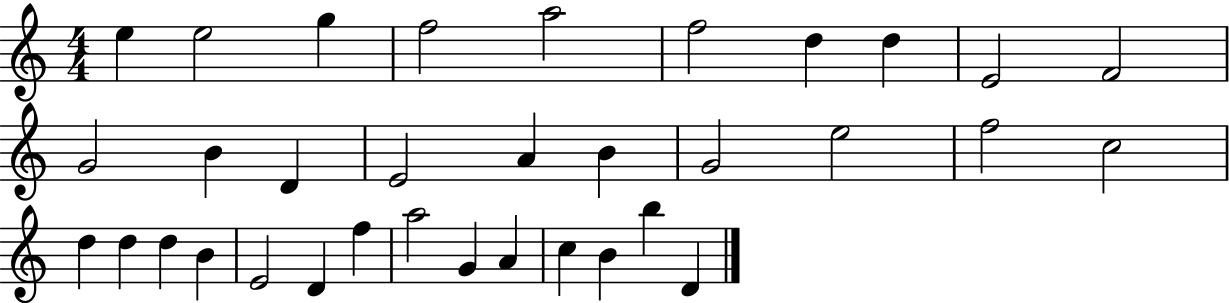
{
  \clef treble
  \numericTimeSignature
  \time 4/4
  \key c \major
  e''4 e''2 g''4 | f''2 a''2 | f''2 d''4 d''4 | e'2 f'2 | \break g'2 b'4 d'4 | e'2 a'4 b'4 | g'2 e''2 | f''2 c''2 | \break d''4 d''4 d''4 b'4 | e'2 d'4 f''4 | a''2 g'4 a'4 | c''4 b'4 b''4 d'4 | \break \bar "|."
}